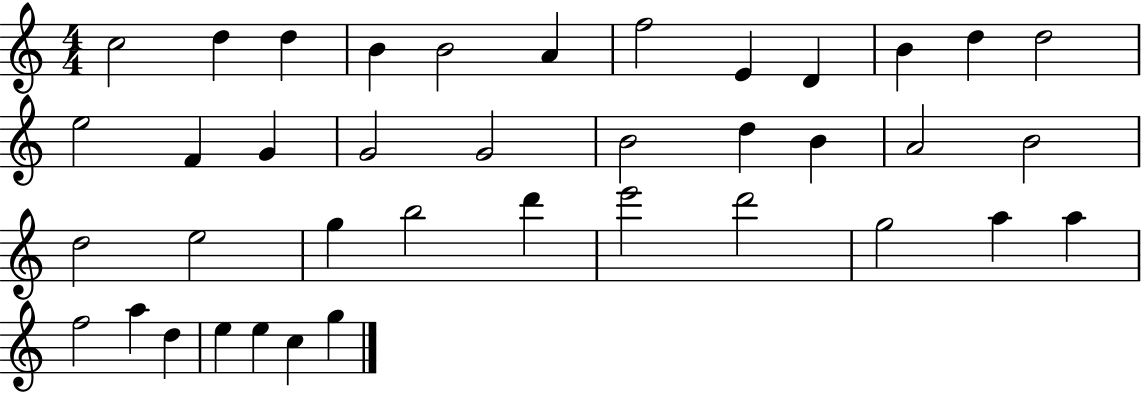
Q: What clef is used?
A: treble